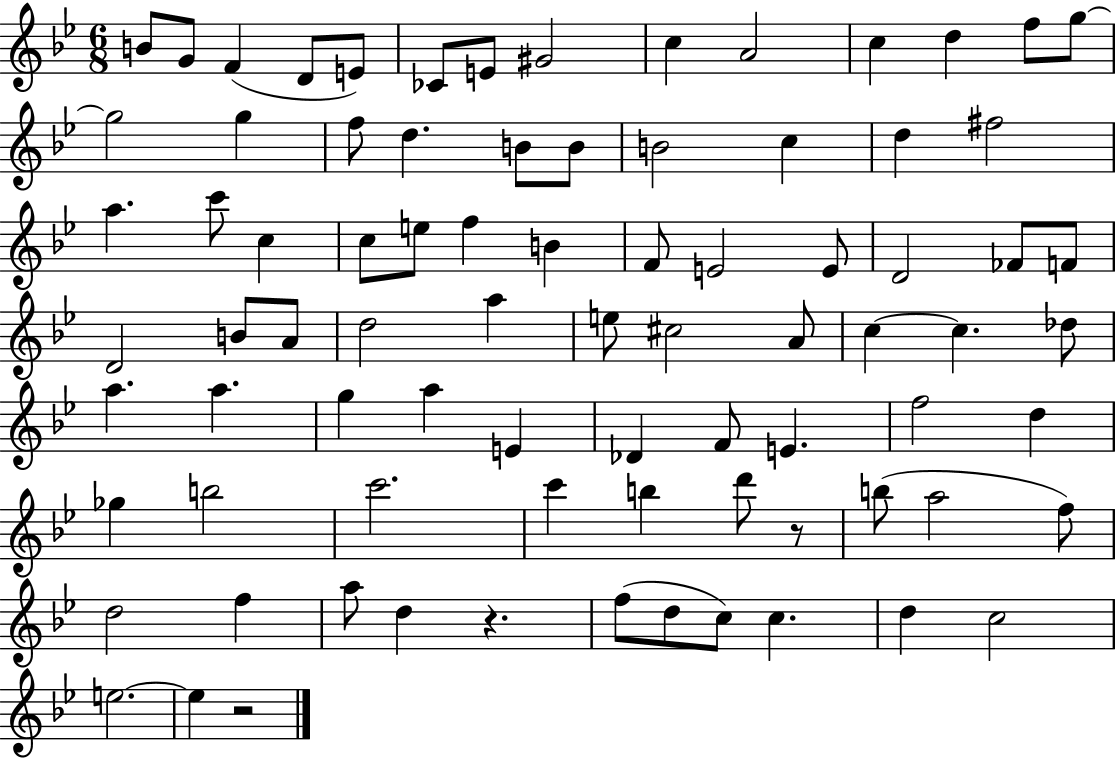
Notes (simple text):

B4/e G4/e F4/q D4/e E4/e Cb4/e E4/e G#4/h C5/q A4/h C5/q D5/q F5/e G5/e G5/h G5/q F5/e D5/q. B4/e B4/e B4/h C5/q D5/q F#5/h A5/q. C6/e C5/q C5/e E5/e F5/q B4/q F4/e E4/h E4/e D4/h Fb4/e F4/e D4/h B4/e A4/e D5/h A5/q E5/e C#5/h A4/e C5/q C5/q. Db5/e A5/q. A5/q. G5/q A5/q E4/q Db4/q F4/e E4/q. F5/h D5/q Gb5/q B5/h C6/h. C6/q B5/q D6/e R/e B5/e A5/h F5/e D5/h F5/q A5/e D5/q R/q. F5/e D5/e C5/e C5/q. D5/q C5/h E5/h. E5/q R/h